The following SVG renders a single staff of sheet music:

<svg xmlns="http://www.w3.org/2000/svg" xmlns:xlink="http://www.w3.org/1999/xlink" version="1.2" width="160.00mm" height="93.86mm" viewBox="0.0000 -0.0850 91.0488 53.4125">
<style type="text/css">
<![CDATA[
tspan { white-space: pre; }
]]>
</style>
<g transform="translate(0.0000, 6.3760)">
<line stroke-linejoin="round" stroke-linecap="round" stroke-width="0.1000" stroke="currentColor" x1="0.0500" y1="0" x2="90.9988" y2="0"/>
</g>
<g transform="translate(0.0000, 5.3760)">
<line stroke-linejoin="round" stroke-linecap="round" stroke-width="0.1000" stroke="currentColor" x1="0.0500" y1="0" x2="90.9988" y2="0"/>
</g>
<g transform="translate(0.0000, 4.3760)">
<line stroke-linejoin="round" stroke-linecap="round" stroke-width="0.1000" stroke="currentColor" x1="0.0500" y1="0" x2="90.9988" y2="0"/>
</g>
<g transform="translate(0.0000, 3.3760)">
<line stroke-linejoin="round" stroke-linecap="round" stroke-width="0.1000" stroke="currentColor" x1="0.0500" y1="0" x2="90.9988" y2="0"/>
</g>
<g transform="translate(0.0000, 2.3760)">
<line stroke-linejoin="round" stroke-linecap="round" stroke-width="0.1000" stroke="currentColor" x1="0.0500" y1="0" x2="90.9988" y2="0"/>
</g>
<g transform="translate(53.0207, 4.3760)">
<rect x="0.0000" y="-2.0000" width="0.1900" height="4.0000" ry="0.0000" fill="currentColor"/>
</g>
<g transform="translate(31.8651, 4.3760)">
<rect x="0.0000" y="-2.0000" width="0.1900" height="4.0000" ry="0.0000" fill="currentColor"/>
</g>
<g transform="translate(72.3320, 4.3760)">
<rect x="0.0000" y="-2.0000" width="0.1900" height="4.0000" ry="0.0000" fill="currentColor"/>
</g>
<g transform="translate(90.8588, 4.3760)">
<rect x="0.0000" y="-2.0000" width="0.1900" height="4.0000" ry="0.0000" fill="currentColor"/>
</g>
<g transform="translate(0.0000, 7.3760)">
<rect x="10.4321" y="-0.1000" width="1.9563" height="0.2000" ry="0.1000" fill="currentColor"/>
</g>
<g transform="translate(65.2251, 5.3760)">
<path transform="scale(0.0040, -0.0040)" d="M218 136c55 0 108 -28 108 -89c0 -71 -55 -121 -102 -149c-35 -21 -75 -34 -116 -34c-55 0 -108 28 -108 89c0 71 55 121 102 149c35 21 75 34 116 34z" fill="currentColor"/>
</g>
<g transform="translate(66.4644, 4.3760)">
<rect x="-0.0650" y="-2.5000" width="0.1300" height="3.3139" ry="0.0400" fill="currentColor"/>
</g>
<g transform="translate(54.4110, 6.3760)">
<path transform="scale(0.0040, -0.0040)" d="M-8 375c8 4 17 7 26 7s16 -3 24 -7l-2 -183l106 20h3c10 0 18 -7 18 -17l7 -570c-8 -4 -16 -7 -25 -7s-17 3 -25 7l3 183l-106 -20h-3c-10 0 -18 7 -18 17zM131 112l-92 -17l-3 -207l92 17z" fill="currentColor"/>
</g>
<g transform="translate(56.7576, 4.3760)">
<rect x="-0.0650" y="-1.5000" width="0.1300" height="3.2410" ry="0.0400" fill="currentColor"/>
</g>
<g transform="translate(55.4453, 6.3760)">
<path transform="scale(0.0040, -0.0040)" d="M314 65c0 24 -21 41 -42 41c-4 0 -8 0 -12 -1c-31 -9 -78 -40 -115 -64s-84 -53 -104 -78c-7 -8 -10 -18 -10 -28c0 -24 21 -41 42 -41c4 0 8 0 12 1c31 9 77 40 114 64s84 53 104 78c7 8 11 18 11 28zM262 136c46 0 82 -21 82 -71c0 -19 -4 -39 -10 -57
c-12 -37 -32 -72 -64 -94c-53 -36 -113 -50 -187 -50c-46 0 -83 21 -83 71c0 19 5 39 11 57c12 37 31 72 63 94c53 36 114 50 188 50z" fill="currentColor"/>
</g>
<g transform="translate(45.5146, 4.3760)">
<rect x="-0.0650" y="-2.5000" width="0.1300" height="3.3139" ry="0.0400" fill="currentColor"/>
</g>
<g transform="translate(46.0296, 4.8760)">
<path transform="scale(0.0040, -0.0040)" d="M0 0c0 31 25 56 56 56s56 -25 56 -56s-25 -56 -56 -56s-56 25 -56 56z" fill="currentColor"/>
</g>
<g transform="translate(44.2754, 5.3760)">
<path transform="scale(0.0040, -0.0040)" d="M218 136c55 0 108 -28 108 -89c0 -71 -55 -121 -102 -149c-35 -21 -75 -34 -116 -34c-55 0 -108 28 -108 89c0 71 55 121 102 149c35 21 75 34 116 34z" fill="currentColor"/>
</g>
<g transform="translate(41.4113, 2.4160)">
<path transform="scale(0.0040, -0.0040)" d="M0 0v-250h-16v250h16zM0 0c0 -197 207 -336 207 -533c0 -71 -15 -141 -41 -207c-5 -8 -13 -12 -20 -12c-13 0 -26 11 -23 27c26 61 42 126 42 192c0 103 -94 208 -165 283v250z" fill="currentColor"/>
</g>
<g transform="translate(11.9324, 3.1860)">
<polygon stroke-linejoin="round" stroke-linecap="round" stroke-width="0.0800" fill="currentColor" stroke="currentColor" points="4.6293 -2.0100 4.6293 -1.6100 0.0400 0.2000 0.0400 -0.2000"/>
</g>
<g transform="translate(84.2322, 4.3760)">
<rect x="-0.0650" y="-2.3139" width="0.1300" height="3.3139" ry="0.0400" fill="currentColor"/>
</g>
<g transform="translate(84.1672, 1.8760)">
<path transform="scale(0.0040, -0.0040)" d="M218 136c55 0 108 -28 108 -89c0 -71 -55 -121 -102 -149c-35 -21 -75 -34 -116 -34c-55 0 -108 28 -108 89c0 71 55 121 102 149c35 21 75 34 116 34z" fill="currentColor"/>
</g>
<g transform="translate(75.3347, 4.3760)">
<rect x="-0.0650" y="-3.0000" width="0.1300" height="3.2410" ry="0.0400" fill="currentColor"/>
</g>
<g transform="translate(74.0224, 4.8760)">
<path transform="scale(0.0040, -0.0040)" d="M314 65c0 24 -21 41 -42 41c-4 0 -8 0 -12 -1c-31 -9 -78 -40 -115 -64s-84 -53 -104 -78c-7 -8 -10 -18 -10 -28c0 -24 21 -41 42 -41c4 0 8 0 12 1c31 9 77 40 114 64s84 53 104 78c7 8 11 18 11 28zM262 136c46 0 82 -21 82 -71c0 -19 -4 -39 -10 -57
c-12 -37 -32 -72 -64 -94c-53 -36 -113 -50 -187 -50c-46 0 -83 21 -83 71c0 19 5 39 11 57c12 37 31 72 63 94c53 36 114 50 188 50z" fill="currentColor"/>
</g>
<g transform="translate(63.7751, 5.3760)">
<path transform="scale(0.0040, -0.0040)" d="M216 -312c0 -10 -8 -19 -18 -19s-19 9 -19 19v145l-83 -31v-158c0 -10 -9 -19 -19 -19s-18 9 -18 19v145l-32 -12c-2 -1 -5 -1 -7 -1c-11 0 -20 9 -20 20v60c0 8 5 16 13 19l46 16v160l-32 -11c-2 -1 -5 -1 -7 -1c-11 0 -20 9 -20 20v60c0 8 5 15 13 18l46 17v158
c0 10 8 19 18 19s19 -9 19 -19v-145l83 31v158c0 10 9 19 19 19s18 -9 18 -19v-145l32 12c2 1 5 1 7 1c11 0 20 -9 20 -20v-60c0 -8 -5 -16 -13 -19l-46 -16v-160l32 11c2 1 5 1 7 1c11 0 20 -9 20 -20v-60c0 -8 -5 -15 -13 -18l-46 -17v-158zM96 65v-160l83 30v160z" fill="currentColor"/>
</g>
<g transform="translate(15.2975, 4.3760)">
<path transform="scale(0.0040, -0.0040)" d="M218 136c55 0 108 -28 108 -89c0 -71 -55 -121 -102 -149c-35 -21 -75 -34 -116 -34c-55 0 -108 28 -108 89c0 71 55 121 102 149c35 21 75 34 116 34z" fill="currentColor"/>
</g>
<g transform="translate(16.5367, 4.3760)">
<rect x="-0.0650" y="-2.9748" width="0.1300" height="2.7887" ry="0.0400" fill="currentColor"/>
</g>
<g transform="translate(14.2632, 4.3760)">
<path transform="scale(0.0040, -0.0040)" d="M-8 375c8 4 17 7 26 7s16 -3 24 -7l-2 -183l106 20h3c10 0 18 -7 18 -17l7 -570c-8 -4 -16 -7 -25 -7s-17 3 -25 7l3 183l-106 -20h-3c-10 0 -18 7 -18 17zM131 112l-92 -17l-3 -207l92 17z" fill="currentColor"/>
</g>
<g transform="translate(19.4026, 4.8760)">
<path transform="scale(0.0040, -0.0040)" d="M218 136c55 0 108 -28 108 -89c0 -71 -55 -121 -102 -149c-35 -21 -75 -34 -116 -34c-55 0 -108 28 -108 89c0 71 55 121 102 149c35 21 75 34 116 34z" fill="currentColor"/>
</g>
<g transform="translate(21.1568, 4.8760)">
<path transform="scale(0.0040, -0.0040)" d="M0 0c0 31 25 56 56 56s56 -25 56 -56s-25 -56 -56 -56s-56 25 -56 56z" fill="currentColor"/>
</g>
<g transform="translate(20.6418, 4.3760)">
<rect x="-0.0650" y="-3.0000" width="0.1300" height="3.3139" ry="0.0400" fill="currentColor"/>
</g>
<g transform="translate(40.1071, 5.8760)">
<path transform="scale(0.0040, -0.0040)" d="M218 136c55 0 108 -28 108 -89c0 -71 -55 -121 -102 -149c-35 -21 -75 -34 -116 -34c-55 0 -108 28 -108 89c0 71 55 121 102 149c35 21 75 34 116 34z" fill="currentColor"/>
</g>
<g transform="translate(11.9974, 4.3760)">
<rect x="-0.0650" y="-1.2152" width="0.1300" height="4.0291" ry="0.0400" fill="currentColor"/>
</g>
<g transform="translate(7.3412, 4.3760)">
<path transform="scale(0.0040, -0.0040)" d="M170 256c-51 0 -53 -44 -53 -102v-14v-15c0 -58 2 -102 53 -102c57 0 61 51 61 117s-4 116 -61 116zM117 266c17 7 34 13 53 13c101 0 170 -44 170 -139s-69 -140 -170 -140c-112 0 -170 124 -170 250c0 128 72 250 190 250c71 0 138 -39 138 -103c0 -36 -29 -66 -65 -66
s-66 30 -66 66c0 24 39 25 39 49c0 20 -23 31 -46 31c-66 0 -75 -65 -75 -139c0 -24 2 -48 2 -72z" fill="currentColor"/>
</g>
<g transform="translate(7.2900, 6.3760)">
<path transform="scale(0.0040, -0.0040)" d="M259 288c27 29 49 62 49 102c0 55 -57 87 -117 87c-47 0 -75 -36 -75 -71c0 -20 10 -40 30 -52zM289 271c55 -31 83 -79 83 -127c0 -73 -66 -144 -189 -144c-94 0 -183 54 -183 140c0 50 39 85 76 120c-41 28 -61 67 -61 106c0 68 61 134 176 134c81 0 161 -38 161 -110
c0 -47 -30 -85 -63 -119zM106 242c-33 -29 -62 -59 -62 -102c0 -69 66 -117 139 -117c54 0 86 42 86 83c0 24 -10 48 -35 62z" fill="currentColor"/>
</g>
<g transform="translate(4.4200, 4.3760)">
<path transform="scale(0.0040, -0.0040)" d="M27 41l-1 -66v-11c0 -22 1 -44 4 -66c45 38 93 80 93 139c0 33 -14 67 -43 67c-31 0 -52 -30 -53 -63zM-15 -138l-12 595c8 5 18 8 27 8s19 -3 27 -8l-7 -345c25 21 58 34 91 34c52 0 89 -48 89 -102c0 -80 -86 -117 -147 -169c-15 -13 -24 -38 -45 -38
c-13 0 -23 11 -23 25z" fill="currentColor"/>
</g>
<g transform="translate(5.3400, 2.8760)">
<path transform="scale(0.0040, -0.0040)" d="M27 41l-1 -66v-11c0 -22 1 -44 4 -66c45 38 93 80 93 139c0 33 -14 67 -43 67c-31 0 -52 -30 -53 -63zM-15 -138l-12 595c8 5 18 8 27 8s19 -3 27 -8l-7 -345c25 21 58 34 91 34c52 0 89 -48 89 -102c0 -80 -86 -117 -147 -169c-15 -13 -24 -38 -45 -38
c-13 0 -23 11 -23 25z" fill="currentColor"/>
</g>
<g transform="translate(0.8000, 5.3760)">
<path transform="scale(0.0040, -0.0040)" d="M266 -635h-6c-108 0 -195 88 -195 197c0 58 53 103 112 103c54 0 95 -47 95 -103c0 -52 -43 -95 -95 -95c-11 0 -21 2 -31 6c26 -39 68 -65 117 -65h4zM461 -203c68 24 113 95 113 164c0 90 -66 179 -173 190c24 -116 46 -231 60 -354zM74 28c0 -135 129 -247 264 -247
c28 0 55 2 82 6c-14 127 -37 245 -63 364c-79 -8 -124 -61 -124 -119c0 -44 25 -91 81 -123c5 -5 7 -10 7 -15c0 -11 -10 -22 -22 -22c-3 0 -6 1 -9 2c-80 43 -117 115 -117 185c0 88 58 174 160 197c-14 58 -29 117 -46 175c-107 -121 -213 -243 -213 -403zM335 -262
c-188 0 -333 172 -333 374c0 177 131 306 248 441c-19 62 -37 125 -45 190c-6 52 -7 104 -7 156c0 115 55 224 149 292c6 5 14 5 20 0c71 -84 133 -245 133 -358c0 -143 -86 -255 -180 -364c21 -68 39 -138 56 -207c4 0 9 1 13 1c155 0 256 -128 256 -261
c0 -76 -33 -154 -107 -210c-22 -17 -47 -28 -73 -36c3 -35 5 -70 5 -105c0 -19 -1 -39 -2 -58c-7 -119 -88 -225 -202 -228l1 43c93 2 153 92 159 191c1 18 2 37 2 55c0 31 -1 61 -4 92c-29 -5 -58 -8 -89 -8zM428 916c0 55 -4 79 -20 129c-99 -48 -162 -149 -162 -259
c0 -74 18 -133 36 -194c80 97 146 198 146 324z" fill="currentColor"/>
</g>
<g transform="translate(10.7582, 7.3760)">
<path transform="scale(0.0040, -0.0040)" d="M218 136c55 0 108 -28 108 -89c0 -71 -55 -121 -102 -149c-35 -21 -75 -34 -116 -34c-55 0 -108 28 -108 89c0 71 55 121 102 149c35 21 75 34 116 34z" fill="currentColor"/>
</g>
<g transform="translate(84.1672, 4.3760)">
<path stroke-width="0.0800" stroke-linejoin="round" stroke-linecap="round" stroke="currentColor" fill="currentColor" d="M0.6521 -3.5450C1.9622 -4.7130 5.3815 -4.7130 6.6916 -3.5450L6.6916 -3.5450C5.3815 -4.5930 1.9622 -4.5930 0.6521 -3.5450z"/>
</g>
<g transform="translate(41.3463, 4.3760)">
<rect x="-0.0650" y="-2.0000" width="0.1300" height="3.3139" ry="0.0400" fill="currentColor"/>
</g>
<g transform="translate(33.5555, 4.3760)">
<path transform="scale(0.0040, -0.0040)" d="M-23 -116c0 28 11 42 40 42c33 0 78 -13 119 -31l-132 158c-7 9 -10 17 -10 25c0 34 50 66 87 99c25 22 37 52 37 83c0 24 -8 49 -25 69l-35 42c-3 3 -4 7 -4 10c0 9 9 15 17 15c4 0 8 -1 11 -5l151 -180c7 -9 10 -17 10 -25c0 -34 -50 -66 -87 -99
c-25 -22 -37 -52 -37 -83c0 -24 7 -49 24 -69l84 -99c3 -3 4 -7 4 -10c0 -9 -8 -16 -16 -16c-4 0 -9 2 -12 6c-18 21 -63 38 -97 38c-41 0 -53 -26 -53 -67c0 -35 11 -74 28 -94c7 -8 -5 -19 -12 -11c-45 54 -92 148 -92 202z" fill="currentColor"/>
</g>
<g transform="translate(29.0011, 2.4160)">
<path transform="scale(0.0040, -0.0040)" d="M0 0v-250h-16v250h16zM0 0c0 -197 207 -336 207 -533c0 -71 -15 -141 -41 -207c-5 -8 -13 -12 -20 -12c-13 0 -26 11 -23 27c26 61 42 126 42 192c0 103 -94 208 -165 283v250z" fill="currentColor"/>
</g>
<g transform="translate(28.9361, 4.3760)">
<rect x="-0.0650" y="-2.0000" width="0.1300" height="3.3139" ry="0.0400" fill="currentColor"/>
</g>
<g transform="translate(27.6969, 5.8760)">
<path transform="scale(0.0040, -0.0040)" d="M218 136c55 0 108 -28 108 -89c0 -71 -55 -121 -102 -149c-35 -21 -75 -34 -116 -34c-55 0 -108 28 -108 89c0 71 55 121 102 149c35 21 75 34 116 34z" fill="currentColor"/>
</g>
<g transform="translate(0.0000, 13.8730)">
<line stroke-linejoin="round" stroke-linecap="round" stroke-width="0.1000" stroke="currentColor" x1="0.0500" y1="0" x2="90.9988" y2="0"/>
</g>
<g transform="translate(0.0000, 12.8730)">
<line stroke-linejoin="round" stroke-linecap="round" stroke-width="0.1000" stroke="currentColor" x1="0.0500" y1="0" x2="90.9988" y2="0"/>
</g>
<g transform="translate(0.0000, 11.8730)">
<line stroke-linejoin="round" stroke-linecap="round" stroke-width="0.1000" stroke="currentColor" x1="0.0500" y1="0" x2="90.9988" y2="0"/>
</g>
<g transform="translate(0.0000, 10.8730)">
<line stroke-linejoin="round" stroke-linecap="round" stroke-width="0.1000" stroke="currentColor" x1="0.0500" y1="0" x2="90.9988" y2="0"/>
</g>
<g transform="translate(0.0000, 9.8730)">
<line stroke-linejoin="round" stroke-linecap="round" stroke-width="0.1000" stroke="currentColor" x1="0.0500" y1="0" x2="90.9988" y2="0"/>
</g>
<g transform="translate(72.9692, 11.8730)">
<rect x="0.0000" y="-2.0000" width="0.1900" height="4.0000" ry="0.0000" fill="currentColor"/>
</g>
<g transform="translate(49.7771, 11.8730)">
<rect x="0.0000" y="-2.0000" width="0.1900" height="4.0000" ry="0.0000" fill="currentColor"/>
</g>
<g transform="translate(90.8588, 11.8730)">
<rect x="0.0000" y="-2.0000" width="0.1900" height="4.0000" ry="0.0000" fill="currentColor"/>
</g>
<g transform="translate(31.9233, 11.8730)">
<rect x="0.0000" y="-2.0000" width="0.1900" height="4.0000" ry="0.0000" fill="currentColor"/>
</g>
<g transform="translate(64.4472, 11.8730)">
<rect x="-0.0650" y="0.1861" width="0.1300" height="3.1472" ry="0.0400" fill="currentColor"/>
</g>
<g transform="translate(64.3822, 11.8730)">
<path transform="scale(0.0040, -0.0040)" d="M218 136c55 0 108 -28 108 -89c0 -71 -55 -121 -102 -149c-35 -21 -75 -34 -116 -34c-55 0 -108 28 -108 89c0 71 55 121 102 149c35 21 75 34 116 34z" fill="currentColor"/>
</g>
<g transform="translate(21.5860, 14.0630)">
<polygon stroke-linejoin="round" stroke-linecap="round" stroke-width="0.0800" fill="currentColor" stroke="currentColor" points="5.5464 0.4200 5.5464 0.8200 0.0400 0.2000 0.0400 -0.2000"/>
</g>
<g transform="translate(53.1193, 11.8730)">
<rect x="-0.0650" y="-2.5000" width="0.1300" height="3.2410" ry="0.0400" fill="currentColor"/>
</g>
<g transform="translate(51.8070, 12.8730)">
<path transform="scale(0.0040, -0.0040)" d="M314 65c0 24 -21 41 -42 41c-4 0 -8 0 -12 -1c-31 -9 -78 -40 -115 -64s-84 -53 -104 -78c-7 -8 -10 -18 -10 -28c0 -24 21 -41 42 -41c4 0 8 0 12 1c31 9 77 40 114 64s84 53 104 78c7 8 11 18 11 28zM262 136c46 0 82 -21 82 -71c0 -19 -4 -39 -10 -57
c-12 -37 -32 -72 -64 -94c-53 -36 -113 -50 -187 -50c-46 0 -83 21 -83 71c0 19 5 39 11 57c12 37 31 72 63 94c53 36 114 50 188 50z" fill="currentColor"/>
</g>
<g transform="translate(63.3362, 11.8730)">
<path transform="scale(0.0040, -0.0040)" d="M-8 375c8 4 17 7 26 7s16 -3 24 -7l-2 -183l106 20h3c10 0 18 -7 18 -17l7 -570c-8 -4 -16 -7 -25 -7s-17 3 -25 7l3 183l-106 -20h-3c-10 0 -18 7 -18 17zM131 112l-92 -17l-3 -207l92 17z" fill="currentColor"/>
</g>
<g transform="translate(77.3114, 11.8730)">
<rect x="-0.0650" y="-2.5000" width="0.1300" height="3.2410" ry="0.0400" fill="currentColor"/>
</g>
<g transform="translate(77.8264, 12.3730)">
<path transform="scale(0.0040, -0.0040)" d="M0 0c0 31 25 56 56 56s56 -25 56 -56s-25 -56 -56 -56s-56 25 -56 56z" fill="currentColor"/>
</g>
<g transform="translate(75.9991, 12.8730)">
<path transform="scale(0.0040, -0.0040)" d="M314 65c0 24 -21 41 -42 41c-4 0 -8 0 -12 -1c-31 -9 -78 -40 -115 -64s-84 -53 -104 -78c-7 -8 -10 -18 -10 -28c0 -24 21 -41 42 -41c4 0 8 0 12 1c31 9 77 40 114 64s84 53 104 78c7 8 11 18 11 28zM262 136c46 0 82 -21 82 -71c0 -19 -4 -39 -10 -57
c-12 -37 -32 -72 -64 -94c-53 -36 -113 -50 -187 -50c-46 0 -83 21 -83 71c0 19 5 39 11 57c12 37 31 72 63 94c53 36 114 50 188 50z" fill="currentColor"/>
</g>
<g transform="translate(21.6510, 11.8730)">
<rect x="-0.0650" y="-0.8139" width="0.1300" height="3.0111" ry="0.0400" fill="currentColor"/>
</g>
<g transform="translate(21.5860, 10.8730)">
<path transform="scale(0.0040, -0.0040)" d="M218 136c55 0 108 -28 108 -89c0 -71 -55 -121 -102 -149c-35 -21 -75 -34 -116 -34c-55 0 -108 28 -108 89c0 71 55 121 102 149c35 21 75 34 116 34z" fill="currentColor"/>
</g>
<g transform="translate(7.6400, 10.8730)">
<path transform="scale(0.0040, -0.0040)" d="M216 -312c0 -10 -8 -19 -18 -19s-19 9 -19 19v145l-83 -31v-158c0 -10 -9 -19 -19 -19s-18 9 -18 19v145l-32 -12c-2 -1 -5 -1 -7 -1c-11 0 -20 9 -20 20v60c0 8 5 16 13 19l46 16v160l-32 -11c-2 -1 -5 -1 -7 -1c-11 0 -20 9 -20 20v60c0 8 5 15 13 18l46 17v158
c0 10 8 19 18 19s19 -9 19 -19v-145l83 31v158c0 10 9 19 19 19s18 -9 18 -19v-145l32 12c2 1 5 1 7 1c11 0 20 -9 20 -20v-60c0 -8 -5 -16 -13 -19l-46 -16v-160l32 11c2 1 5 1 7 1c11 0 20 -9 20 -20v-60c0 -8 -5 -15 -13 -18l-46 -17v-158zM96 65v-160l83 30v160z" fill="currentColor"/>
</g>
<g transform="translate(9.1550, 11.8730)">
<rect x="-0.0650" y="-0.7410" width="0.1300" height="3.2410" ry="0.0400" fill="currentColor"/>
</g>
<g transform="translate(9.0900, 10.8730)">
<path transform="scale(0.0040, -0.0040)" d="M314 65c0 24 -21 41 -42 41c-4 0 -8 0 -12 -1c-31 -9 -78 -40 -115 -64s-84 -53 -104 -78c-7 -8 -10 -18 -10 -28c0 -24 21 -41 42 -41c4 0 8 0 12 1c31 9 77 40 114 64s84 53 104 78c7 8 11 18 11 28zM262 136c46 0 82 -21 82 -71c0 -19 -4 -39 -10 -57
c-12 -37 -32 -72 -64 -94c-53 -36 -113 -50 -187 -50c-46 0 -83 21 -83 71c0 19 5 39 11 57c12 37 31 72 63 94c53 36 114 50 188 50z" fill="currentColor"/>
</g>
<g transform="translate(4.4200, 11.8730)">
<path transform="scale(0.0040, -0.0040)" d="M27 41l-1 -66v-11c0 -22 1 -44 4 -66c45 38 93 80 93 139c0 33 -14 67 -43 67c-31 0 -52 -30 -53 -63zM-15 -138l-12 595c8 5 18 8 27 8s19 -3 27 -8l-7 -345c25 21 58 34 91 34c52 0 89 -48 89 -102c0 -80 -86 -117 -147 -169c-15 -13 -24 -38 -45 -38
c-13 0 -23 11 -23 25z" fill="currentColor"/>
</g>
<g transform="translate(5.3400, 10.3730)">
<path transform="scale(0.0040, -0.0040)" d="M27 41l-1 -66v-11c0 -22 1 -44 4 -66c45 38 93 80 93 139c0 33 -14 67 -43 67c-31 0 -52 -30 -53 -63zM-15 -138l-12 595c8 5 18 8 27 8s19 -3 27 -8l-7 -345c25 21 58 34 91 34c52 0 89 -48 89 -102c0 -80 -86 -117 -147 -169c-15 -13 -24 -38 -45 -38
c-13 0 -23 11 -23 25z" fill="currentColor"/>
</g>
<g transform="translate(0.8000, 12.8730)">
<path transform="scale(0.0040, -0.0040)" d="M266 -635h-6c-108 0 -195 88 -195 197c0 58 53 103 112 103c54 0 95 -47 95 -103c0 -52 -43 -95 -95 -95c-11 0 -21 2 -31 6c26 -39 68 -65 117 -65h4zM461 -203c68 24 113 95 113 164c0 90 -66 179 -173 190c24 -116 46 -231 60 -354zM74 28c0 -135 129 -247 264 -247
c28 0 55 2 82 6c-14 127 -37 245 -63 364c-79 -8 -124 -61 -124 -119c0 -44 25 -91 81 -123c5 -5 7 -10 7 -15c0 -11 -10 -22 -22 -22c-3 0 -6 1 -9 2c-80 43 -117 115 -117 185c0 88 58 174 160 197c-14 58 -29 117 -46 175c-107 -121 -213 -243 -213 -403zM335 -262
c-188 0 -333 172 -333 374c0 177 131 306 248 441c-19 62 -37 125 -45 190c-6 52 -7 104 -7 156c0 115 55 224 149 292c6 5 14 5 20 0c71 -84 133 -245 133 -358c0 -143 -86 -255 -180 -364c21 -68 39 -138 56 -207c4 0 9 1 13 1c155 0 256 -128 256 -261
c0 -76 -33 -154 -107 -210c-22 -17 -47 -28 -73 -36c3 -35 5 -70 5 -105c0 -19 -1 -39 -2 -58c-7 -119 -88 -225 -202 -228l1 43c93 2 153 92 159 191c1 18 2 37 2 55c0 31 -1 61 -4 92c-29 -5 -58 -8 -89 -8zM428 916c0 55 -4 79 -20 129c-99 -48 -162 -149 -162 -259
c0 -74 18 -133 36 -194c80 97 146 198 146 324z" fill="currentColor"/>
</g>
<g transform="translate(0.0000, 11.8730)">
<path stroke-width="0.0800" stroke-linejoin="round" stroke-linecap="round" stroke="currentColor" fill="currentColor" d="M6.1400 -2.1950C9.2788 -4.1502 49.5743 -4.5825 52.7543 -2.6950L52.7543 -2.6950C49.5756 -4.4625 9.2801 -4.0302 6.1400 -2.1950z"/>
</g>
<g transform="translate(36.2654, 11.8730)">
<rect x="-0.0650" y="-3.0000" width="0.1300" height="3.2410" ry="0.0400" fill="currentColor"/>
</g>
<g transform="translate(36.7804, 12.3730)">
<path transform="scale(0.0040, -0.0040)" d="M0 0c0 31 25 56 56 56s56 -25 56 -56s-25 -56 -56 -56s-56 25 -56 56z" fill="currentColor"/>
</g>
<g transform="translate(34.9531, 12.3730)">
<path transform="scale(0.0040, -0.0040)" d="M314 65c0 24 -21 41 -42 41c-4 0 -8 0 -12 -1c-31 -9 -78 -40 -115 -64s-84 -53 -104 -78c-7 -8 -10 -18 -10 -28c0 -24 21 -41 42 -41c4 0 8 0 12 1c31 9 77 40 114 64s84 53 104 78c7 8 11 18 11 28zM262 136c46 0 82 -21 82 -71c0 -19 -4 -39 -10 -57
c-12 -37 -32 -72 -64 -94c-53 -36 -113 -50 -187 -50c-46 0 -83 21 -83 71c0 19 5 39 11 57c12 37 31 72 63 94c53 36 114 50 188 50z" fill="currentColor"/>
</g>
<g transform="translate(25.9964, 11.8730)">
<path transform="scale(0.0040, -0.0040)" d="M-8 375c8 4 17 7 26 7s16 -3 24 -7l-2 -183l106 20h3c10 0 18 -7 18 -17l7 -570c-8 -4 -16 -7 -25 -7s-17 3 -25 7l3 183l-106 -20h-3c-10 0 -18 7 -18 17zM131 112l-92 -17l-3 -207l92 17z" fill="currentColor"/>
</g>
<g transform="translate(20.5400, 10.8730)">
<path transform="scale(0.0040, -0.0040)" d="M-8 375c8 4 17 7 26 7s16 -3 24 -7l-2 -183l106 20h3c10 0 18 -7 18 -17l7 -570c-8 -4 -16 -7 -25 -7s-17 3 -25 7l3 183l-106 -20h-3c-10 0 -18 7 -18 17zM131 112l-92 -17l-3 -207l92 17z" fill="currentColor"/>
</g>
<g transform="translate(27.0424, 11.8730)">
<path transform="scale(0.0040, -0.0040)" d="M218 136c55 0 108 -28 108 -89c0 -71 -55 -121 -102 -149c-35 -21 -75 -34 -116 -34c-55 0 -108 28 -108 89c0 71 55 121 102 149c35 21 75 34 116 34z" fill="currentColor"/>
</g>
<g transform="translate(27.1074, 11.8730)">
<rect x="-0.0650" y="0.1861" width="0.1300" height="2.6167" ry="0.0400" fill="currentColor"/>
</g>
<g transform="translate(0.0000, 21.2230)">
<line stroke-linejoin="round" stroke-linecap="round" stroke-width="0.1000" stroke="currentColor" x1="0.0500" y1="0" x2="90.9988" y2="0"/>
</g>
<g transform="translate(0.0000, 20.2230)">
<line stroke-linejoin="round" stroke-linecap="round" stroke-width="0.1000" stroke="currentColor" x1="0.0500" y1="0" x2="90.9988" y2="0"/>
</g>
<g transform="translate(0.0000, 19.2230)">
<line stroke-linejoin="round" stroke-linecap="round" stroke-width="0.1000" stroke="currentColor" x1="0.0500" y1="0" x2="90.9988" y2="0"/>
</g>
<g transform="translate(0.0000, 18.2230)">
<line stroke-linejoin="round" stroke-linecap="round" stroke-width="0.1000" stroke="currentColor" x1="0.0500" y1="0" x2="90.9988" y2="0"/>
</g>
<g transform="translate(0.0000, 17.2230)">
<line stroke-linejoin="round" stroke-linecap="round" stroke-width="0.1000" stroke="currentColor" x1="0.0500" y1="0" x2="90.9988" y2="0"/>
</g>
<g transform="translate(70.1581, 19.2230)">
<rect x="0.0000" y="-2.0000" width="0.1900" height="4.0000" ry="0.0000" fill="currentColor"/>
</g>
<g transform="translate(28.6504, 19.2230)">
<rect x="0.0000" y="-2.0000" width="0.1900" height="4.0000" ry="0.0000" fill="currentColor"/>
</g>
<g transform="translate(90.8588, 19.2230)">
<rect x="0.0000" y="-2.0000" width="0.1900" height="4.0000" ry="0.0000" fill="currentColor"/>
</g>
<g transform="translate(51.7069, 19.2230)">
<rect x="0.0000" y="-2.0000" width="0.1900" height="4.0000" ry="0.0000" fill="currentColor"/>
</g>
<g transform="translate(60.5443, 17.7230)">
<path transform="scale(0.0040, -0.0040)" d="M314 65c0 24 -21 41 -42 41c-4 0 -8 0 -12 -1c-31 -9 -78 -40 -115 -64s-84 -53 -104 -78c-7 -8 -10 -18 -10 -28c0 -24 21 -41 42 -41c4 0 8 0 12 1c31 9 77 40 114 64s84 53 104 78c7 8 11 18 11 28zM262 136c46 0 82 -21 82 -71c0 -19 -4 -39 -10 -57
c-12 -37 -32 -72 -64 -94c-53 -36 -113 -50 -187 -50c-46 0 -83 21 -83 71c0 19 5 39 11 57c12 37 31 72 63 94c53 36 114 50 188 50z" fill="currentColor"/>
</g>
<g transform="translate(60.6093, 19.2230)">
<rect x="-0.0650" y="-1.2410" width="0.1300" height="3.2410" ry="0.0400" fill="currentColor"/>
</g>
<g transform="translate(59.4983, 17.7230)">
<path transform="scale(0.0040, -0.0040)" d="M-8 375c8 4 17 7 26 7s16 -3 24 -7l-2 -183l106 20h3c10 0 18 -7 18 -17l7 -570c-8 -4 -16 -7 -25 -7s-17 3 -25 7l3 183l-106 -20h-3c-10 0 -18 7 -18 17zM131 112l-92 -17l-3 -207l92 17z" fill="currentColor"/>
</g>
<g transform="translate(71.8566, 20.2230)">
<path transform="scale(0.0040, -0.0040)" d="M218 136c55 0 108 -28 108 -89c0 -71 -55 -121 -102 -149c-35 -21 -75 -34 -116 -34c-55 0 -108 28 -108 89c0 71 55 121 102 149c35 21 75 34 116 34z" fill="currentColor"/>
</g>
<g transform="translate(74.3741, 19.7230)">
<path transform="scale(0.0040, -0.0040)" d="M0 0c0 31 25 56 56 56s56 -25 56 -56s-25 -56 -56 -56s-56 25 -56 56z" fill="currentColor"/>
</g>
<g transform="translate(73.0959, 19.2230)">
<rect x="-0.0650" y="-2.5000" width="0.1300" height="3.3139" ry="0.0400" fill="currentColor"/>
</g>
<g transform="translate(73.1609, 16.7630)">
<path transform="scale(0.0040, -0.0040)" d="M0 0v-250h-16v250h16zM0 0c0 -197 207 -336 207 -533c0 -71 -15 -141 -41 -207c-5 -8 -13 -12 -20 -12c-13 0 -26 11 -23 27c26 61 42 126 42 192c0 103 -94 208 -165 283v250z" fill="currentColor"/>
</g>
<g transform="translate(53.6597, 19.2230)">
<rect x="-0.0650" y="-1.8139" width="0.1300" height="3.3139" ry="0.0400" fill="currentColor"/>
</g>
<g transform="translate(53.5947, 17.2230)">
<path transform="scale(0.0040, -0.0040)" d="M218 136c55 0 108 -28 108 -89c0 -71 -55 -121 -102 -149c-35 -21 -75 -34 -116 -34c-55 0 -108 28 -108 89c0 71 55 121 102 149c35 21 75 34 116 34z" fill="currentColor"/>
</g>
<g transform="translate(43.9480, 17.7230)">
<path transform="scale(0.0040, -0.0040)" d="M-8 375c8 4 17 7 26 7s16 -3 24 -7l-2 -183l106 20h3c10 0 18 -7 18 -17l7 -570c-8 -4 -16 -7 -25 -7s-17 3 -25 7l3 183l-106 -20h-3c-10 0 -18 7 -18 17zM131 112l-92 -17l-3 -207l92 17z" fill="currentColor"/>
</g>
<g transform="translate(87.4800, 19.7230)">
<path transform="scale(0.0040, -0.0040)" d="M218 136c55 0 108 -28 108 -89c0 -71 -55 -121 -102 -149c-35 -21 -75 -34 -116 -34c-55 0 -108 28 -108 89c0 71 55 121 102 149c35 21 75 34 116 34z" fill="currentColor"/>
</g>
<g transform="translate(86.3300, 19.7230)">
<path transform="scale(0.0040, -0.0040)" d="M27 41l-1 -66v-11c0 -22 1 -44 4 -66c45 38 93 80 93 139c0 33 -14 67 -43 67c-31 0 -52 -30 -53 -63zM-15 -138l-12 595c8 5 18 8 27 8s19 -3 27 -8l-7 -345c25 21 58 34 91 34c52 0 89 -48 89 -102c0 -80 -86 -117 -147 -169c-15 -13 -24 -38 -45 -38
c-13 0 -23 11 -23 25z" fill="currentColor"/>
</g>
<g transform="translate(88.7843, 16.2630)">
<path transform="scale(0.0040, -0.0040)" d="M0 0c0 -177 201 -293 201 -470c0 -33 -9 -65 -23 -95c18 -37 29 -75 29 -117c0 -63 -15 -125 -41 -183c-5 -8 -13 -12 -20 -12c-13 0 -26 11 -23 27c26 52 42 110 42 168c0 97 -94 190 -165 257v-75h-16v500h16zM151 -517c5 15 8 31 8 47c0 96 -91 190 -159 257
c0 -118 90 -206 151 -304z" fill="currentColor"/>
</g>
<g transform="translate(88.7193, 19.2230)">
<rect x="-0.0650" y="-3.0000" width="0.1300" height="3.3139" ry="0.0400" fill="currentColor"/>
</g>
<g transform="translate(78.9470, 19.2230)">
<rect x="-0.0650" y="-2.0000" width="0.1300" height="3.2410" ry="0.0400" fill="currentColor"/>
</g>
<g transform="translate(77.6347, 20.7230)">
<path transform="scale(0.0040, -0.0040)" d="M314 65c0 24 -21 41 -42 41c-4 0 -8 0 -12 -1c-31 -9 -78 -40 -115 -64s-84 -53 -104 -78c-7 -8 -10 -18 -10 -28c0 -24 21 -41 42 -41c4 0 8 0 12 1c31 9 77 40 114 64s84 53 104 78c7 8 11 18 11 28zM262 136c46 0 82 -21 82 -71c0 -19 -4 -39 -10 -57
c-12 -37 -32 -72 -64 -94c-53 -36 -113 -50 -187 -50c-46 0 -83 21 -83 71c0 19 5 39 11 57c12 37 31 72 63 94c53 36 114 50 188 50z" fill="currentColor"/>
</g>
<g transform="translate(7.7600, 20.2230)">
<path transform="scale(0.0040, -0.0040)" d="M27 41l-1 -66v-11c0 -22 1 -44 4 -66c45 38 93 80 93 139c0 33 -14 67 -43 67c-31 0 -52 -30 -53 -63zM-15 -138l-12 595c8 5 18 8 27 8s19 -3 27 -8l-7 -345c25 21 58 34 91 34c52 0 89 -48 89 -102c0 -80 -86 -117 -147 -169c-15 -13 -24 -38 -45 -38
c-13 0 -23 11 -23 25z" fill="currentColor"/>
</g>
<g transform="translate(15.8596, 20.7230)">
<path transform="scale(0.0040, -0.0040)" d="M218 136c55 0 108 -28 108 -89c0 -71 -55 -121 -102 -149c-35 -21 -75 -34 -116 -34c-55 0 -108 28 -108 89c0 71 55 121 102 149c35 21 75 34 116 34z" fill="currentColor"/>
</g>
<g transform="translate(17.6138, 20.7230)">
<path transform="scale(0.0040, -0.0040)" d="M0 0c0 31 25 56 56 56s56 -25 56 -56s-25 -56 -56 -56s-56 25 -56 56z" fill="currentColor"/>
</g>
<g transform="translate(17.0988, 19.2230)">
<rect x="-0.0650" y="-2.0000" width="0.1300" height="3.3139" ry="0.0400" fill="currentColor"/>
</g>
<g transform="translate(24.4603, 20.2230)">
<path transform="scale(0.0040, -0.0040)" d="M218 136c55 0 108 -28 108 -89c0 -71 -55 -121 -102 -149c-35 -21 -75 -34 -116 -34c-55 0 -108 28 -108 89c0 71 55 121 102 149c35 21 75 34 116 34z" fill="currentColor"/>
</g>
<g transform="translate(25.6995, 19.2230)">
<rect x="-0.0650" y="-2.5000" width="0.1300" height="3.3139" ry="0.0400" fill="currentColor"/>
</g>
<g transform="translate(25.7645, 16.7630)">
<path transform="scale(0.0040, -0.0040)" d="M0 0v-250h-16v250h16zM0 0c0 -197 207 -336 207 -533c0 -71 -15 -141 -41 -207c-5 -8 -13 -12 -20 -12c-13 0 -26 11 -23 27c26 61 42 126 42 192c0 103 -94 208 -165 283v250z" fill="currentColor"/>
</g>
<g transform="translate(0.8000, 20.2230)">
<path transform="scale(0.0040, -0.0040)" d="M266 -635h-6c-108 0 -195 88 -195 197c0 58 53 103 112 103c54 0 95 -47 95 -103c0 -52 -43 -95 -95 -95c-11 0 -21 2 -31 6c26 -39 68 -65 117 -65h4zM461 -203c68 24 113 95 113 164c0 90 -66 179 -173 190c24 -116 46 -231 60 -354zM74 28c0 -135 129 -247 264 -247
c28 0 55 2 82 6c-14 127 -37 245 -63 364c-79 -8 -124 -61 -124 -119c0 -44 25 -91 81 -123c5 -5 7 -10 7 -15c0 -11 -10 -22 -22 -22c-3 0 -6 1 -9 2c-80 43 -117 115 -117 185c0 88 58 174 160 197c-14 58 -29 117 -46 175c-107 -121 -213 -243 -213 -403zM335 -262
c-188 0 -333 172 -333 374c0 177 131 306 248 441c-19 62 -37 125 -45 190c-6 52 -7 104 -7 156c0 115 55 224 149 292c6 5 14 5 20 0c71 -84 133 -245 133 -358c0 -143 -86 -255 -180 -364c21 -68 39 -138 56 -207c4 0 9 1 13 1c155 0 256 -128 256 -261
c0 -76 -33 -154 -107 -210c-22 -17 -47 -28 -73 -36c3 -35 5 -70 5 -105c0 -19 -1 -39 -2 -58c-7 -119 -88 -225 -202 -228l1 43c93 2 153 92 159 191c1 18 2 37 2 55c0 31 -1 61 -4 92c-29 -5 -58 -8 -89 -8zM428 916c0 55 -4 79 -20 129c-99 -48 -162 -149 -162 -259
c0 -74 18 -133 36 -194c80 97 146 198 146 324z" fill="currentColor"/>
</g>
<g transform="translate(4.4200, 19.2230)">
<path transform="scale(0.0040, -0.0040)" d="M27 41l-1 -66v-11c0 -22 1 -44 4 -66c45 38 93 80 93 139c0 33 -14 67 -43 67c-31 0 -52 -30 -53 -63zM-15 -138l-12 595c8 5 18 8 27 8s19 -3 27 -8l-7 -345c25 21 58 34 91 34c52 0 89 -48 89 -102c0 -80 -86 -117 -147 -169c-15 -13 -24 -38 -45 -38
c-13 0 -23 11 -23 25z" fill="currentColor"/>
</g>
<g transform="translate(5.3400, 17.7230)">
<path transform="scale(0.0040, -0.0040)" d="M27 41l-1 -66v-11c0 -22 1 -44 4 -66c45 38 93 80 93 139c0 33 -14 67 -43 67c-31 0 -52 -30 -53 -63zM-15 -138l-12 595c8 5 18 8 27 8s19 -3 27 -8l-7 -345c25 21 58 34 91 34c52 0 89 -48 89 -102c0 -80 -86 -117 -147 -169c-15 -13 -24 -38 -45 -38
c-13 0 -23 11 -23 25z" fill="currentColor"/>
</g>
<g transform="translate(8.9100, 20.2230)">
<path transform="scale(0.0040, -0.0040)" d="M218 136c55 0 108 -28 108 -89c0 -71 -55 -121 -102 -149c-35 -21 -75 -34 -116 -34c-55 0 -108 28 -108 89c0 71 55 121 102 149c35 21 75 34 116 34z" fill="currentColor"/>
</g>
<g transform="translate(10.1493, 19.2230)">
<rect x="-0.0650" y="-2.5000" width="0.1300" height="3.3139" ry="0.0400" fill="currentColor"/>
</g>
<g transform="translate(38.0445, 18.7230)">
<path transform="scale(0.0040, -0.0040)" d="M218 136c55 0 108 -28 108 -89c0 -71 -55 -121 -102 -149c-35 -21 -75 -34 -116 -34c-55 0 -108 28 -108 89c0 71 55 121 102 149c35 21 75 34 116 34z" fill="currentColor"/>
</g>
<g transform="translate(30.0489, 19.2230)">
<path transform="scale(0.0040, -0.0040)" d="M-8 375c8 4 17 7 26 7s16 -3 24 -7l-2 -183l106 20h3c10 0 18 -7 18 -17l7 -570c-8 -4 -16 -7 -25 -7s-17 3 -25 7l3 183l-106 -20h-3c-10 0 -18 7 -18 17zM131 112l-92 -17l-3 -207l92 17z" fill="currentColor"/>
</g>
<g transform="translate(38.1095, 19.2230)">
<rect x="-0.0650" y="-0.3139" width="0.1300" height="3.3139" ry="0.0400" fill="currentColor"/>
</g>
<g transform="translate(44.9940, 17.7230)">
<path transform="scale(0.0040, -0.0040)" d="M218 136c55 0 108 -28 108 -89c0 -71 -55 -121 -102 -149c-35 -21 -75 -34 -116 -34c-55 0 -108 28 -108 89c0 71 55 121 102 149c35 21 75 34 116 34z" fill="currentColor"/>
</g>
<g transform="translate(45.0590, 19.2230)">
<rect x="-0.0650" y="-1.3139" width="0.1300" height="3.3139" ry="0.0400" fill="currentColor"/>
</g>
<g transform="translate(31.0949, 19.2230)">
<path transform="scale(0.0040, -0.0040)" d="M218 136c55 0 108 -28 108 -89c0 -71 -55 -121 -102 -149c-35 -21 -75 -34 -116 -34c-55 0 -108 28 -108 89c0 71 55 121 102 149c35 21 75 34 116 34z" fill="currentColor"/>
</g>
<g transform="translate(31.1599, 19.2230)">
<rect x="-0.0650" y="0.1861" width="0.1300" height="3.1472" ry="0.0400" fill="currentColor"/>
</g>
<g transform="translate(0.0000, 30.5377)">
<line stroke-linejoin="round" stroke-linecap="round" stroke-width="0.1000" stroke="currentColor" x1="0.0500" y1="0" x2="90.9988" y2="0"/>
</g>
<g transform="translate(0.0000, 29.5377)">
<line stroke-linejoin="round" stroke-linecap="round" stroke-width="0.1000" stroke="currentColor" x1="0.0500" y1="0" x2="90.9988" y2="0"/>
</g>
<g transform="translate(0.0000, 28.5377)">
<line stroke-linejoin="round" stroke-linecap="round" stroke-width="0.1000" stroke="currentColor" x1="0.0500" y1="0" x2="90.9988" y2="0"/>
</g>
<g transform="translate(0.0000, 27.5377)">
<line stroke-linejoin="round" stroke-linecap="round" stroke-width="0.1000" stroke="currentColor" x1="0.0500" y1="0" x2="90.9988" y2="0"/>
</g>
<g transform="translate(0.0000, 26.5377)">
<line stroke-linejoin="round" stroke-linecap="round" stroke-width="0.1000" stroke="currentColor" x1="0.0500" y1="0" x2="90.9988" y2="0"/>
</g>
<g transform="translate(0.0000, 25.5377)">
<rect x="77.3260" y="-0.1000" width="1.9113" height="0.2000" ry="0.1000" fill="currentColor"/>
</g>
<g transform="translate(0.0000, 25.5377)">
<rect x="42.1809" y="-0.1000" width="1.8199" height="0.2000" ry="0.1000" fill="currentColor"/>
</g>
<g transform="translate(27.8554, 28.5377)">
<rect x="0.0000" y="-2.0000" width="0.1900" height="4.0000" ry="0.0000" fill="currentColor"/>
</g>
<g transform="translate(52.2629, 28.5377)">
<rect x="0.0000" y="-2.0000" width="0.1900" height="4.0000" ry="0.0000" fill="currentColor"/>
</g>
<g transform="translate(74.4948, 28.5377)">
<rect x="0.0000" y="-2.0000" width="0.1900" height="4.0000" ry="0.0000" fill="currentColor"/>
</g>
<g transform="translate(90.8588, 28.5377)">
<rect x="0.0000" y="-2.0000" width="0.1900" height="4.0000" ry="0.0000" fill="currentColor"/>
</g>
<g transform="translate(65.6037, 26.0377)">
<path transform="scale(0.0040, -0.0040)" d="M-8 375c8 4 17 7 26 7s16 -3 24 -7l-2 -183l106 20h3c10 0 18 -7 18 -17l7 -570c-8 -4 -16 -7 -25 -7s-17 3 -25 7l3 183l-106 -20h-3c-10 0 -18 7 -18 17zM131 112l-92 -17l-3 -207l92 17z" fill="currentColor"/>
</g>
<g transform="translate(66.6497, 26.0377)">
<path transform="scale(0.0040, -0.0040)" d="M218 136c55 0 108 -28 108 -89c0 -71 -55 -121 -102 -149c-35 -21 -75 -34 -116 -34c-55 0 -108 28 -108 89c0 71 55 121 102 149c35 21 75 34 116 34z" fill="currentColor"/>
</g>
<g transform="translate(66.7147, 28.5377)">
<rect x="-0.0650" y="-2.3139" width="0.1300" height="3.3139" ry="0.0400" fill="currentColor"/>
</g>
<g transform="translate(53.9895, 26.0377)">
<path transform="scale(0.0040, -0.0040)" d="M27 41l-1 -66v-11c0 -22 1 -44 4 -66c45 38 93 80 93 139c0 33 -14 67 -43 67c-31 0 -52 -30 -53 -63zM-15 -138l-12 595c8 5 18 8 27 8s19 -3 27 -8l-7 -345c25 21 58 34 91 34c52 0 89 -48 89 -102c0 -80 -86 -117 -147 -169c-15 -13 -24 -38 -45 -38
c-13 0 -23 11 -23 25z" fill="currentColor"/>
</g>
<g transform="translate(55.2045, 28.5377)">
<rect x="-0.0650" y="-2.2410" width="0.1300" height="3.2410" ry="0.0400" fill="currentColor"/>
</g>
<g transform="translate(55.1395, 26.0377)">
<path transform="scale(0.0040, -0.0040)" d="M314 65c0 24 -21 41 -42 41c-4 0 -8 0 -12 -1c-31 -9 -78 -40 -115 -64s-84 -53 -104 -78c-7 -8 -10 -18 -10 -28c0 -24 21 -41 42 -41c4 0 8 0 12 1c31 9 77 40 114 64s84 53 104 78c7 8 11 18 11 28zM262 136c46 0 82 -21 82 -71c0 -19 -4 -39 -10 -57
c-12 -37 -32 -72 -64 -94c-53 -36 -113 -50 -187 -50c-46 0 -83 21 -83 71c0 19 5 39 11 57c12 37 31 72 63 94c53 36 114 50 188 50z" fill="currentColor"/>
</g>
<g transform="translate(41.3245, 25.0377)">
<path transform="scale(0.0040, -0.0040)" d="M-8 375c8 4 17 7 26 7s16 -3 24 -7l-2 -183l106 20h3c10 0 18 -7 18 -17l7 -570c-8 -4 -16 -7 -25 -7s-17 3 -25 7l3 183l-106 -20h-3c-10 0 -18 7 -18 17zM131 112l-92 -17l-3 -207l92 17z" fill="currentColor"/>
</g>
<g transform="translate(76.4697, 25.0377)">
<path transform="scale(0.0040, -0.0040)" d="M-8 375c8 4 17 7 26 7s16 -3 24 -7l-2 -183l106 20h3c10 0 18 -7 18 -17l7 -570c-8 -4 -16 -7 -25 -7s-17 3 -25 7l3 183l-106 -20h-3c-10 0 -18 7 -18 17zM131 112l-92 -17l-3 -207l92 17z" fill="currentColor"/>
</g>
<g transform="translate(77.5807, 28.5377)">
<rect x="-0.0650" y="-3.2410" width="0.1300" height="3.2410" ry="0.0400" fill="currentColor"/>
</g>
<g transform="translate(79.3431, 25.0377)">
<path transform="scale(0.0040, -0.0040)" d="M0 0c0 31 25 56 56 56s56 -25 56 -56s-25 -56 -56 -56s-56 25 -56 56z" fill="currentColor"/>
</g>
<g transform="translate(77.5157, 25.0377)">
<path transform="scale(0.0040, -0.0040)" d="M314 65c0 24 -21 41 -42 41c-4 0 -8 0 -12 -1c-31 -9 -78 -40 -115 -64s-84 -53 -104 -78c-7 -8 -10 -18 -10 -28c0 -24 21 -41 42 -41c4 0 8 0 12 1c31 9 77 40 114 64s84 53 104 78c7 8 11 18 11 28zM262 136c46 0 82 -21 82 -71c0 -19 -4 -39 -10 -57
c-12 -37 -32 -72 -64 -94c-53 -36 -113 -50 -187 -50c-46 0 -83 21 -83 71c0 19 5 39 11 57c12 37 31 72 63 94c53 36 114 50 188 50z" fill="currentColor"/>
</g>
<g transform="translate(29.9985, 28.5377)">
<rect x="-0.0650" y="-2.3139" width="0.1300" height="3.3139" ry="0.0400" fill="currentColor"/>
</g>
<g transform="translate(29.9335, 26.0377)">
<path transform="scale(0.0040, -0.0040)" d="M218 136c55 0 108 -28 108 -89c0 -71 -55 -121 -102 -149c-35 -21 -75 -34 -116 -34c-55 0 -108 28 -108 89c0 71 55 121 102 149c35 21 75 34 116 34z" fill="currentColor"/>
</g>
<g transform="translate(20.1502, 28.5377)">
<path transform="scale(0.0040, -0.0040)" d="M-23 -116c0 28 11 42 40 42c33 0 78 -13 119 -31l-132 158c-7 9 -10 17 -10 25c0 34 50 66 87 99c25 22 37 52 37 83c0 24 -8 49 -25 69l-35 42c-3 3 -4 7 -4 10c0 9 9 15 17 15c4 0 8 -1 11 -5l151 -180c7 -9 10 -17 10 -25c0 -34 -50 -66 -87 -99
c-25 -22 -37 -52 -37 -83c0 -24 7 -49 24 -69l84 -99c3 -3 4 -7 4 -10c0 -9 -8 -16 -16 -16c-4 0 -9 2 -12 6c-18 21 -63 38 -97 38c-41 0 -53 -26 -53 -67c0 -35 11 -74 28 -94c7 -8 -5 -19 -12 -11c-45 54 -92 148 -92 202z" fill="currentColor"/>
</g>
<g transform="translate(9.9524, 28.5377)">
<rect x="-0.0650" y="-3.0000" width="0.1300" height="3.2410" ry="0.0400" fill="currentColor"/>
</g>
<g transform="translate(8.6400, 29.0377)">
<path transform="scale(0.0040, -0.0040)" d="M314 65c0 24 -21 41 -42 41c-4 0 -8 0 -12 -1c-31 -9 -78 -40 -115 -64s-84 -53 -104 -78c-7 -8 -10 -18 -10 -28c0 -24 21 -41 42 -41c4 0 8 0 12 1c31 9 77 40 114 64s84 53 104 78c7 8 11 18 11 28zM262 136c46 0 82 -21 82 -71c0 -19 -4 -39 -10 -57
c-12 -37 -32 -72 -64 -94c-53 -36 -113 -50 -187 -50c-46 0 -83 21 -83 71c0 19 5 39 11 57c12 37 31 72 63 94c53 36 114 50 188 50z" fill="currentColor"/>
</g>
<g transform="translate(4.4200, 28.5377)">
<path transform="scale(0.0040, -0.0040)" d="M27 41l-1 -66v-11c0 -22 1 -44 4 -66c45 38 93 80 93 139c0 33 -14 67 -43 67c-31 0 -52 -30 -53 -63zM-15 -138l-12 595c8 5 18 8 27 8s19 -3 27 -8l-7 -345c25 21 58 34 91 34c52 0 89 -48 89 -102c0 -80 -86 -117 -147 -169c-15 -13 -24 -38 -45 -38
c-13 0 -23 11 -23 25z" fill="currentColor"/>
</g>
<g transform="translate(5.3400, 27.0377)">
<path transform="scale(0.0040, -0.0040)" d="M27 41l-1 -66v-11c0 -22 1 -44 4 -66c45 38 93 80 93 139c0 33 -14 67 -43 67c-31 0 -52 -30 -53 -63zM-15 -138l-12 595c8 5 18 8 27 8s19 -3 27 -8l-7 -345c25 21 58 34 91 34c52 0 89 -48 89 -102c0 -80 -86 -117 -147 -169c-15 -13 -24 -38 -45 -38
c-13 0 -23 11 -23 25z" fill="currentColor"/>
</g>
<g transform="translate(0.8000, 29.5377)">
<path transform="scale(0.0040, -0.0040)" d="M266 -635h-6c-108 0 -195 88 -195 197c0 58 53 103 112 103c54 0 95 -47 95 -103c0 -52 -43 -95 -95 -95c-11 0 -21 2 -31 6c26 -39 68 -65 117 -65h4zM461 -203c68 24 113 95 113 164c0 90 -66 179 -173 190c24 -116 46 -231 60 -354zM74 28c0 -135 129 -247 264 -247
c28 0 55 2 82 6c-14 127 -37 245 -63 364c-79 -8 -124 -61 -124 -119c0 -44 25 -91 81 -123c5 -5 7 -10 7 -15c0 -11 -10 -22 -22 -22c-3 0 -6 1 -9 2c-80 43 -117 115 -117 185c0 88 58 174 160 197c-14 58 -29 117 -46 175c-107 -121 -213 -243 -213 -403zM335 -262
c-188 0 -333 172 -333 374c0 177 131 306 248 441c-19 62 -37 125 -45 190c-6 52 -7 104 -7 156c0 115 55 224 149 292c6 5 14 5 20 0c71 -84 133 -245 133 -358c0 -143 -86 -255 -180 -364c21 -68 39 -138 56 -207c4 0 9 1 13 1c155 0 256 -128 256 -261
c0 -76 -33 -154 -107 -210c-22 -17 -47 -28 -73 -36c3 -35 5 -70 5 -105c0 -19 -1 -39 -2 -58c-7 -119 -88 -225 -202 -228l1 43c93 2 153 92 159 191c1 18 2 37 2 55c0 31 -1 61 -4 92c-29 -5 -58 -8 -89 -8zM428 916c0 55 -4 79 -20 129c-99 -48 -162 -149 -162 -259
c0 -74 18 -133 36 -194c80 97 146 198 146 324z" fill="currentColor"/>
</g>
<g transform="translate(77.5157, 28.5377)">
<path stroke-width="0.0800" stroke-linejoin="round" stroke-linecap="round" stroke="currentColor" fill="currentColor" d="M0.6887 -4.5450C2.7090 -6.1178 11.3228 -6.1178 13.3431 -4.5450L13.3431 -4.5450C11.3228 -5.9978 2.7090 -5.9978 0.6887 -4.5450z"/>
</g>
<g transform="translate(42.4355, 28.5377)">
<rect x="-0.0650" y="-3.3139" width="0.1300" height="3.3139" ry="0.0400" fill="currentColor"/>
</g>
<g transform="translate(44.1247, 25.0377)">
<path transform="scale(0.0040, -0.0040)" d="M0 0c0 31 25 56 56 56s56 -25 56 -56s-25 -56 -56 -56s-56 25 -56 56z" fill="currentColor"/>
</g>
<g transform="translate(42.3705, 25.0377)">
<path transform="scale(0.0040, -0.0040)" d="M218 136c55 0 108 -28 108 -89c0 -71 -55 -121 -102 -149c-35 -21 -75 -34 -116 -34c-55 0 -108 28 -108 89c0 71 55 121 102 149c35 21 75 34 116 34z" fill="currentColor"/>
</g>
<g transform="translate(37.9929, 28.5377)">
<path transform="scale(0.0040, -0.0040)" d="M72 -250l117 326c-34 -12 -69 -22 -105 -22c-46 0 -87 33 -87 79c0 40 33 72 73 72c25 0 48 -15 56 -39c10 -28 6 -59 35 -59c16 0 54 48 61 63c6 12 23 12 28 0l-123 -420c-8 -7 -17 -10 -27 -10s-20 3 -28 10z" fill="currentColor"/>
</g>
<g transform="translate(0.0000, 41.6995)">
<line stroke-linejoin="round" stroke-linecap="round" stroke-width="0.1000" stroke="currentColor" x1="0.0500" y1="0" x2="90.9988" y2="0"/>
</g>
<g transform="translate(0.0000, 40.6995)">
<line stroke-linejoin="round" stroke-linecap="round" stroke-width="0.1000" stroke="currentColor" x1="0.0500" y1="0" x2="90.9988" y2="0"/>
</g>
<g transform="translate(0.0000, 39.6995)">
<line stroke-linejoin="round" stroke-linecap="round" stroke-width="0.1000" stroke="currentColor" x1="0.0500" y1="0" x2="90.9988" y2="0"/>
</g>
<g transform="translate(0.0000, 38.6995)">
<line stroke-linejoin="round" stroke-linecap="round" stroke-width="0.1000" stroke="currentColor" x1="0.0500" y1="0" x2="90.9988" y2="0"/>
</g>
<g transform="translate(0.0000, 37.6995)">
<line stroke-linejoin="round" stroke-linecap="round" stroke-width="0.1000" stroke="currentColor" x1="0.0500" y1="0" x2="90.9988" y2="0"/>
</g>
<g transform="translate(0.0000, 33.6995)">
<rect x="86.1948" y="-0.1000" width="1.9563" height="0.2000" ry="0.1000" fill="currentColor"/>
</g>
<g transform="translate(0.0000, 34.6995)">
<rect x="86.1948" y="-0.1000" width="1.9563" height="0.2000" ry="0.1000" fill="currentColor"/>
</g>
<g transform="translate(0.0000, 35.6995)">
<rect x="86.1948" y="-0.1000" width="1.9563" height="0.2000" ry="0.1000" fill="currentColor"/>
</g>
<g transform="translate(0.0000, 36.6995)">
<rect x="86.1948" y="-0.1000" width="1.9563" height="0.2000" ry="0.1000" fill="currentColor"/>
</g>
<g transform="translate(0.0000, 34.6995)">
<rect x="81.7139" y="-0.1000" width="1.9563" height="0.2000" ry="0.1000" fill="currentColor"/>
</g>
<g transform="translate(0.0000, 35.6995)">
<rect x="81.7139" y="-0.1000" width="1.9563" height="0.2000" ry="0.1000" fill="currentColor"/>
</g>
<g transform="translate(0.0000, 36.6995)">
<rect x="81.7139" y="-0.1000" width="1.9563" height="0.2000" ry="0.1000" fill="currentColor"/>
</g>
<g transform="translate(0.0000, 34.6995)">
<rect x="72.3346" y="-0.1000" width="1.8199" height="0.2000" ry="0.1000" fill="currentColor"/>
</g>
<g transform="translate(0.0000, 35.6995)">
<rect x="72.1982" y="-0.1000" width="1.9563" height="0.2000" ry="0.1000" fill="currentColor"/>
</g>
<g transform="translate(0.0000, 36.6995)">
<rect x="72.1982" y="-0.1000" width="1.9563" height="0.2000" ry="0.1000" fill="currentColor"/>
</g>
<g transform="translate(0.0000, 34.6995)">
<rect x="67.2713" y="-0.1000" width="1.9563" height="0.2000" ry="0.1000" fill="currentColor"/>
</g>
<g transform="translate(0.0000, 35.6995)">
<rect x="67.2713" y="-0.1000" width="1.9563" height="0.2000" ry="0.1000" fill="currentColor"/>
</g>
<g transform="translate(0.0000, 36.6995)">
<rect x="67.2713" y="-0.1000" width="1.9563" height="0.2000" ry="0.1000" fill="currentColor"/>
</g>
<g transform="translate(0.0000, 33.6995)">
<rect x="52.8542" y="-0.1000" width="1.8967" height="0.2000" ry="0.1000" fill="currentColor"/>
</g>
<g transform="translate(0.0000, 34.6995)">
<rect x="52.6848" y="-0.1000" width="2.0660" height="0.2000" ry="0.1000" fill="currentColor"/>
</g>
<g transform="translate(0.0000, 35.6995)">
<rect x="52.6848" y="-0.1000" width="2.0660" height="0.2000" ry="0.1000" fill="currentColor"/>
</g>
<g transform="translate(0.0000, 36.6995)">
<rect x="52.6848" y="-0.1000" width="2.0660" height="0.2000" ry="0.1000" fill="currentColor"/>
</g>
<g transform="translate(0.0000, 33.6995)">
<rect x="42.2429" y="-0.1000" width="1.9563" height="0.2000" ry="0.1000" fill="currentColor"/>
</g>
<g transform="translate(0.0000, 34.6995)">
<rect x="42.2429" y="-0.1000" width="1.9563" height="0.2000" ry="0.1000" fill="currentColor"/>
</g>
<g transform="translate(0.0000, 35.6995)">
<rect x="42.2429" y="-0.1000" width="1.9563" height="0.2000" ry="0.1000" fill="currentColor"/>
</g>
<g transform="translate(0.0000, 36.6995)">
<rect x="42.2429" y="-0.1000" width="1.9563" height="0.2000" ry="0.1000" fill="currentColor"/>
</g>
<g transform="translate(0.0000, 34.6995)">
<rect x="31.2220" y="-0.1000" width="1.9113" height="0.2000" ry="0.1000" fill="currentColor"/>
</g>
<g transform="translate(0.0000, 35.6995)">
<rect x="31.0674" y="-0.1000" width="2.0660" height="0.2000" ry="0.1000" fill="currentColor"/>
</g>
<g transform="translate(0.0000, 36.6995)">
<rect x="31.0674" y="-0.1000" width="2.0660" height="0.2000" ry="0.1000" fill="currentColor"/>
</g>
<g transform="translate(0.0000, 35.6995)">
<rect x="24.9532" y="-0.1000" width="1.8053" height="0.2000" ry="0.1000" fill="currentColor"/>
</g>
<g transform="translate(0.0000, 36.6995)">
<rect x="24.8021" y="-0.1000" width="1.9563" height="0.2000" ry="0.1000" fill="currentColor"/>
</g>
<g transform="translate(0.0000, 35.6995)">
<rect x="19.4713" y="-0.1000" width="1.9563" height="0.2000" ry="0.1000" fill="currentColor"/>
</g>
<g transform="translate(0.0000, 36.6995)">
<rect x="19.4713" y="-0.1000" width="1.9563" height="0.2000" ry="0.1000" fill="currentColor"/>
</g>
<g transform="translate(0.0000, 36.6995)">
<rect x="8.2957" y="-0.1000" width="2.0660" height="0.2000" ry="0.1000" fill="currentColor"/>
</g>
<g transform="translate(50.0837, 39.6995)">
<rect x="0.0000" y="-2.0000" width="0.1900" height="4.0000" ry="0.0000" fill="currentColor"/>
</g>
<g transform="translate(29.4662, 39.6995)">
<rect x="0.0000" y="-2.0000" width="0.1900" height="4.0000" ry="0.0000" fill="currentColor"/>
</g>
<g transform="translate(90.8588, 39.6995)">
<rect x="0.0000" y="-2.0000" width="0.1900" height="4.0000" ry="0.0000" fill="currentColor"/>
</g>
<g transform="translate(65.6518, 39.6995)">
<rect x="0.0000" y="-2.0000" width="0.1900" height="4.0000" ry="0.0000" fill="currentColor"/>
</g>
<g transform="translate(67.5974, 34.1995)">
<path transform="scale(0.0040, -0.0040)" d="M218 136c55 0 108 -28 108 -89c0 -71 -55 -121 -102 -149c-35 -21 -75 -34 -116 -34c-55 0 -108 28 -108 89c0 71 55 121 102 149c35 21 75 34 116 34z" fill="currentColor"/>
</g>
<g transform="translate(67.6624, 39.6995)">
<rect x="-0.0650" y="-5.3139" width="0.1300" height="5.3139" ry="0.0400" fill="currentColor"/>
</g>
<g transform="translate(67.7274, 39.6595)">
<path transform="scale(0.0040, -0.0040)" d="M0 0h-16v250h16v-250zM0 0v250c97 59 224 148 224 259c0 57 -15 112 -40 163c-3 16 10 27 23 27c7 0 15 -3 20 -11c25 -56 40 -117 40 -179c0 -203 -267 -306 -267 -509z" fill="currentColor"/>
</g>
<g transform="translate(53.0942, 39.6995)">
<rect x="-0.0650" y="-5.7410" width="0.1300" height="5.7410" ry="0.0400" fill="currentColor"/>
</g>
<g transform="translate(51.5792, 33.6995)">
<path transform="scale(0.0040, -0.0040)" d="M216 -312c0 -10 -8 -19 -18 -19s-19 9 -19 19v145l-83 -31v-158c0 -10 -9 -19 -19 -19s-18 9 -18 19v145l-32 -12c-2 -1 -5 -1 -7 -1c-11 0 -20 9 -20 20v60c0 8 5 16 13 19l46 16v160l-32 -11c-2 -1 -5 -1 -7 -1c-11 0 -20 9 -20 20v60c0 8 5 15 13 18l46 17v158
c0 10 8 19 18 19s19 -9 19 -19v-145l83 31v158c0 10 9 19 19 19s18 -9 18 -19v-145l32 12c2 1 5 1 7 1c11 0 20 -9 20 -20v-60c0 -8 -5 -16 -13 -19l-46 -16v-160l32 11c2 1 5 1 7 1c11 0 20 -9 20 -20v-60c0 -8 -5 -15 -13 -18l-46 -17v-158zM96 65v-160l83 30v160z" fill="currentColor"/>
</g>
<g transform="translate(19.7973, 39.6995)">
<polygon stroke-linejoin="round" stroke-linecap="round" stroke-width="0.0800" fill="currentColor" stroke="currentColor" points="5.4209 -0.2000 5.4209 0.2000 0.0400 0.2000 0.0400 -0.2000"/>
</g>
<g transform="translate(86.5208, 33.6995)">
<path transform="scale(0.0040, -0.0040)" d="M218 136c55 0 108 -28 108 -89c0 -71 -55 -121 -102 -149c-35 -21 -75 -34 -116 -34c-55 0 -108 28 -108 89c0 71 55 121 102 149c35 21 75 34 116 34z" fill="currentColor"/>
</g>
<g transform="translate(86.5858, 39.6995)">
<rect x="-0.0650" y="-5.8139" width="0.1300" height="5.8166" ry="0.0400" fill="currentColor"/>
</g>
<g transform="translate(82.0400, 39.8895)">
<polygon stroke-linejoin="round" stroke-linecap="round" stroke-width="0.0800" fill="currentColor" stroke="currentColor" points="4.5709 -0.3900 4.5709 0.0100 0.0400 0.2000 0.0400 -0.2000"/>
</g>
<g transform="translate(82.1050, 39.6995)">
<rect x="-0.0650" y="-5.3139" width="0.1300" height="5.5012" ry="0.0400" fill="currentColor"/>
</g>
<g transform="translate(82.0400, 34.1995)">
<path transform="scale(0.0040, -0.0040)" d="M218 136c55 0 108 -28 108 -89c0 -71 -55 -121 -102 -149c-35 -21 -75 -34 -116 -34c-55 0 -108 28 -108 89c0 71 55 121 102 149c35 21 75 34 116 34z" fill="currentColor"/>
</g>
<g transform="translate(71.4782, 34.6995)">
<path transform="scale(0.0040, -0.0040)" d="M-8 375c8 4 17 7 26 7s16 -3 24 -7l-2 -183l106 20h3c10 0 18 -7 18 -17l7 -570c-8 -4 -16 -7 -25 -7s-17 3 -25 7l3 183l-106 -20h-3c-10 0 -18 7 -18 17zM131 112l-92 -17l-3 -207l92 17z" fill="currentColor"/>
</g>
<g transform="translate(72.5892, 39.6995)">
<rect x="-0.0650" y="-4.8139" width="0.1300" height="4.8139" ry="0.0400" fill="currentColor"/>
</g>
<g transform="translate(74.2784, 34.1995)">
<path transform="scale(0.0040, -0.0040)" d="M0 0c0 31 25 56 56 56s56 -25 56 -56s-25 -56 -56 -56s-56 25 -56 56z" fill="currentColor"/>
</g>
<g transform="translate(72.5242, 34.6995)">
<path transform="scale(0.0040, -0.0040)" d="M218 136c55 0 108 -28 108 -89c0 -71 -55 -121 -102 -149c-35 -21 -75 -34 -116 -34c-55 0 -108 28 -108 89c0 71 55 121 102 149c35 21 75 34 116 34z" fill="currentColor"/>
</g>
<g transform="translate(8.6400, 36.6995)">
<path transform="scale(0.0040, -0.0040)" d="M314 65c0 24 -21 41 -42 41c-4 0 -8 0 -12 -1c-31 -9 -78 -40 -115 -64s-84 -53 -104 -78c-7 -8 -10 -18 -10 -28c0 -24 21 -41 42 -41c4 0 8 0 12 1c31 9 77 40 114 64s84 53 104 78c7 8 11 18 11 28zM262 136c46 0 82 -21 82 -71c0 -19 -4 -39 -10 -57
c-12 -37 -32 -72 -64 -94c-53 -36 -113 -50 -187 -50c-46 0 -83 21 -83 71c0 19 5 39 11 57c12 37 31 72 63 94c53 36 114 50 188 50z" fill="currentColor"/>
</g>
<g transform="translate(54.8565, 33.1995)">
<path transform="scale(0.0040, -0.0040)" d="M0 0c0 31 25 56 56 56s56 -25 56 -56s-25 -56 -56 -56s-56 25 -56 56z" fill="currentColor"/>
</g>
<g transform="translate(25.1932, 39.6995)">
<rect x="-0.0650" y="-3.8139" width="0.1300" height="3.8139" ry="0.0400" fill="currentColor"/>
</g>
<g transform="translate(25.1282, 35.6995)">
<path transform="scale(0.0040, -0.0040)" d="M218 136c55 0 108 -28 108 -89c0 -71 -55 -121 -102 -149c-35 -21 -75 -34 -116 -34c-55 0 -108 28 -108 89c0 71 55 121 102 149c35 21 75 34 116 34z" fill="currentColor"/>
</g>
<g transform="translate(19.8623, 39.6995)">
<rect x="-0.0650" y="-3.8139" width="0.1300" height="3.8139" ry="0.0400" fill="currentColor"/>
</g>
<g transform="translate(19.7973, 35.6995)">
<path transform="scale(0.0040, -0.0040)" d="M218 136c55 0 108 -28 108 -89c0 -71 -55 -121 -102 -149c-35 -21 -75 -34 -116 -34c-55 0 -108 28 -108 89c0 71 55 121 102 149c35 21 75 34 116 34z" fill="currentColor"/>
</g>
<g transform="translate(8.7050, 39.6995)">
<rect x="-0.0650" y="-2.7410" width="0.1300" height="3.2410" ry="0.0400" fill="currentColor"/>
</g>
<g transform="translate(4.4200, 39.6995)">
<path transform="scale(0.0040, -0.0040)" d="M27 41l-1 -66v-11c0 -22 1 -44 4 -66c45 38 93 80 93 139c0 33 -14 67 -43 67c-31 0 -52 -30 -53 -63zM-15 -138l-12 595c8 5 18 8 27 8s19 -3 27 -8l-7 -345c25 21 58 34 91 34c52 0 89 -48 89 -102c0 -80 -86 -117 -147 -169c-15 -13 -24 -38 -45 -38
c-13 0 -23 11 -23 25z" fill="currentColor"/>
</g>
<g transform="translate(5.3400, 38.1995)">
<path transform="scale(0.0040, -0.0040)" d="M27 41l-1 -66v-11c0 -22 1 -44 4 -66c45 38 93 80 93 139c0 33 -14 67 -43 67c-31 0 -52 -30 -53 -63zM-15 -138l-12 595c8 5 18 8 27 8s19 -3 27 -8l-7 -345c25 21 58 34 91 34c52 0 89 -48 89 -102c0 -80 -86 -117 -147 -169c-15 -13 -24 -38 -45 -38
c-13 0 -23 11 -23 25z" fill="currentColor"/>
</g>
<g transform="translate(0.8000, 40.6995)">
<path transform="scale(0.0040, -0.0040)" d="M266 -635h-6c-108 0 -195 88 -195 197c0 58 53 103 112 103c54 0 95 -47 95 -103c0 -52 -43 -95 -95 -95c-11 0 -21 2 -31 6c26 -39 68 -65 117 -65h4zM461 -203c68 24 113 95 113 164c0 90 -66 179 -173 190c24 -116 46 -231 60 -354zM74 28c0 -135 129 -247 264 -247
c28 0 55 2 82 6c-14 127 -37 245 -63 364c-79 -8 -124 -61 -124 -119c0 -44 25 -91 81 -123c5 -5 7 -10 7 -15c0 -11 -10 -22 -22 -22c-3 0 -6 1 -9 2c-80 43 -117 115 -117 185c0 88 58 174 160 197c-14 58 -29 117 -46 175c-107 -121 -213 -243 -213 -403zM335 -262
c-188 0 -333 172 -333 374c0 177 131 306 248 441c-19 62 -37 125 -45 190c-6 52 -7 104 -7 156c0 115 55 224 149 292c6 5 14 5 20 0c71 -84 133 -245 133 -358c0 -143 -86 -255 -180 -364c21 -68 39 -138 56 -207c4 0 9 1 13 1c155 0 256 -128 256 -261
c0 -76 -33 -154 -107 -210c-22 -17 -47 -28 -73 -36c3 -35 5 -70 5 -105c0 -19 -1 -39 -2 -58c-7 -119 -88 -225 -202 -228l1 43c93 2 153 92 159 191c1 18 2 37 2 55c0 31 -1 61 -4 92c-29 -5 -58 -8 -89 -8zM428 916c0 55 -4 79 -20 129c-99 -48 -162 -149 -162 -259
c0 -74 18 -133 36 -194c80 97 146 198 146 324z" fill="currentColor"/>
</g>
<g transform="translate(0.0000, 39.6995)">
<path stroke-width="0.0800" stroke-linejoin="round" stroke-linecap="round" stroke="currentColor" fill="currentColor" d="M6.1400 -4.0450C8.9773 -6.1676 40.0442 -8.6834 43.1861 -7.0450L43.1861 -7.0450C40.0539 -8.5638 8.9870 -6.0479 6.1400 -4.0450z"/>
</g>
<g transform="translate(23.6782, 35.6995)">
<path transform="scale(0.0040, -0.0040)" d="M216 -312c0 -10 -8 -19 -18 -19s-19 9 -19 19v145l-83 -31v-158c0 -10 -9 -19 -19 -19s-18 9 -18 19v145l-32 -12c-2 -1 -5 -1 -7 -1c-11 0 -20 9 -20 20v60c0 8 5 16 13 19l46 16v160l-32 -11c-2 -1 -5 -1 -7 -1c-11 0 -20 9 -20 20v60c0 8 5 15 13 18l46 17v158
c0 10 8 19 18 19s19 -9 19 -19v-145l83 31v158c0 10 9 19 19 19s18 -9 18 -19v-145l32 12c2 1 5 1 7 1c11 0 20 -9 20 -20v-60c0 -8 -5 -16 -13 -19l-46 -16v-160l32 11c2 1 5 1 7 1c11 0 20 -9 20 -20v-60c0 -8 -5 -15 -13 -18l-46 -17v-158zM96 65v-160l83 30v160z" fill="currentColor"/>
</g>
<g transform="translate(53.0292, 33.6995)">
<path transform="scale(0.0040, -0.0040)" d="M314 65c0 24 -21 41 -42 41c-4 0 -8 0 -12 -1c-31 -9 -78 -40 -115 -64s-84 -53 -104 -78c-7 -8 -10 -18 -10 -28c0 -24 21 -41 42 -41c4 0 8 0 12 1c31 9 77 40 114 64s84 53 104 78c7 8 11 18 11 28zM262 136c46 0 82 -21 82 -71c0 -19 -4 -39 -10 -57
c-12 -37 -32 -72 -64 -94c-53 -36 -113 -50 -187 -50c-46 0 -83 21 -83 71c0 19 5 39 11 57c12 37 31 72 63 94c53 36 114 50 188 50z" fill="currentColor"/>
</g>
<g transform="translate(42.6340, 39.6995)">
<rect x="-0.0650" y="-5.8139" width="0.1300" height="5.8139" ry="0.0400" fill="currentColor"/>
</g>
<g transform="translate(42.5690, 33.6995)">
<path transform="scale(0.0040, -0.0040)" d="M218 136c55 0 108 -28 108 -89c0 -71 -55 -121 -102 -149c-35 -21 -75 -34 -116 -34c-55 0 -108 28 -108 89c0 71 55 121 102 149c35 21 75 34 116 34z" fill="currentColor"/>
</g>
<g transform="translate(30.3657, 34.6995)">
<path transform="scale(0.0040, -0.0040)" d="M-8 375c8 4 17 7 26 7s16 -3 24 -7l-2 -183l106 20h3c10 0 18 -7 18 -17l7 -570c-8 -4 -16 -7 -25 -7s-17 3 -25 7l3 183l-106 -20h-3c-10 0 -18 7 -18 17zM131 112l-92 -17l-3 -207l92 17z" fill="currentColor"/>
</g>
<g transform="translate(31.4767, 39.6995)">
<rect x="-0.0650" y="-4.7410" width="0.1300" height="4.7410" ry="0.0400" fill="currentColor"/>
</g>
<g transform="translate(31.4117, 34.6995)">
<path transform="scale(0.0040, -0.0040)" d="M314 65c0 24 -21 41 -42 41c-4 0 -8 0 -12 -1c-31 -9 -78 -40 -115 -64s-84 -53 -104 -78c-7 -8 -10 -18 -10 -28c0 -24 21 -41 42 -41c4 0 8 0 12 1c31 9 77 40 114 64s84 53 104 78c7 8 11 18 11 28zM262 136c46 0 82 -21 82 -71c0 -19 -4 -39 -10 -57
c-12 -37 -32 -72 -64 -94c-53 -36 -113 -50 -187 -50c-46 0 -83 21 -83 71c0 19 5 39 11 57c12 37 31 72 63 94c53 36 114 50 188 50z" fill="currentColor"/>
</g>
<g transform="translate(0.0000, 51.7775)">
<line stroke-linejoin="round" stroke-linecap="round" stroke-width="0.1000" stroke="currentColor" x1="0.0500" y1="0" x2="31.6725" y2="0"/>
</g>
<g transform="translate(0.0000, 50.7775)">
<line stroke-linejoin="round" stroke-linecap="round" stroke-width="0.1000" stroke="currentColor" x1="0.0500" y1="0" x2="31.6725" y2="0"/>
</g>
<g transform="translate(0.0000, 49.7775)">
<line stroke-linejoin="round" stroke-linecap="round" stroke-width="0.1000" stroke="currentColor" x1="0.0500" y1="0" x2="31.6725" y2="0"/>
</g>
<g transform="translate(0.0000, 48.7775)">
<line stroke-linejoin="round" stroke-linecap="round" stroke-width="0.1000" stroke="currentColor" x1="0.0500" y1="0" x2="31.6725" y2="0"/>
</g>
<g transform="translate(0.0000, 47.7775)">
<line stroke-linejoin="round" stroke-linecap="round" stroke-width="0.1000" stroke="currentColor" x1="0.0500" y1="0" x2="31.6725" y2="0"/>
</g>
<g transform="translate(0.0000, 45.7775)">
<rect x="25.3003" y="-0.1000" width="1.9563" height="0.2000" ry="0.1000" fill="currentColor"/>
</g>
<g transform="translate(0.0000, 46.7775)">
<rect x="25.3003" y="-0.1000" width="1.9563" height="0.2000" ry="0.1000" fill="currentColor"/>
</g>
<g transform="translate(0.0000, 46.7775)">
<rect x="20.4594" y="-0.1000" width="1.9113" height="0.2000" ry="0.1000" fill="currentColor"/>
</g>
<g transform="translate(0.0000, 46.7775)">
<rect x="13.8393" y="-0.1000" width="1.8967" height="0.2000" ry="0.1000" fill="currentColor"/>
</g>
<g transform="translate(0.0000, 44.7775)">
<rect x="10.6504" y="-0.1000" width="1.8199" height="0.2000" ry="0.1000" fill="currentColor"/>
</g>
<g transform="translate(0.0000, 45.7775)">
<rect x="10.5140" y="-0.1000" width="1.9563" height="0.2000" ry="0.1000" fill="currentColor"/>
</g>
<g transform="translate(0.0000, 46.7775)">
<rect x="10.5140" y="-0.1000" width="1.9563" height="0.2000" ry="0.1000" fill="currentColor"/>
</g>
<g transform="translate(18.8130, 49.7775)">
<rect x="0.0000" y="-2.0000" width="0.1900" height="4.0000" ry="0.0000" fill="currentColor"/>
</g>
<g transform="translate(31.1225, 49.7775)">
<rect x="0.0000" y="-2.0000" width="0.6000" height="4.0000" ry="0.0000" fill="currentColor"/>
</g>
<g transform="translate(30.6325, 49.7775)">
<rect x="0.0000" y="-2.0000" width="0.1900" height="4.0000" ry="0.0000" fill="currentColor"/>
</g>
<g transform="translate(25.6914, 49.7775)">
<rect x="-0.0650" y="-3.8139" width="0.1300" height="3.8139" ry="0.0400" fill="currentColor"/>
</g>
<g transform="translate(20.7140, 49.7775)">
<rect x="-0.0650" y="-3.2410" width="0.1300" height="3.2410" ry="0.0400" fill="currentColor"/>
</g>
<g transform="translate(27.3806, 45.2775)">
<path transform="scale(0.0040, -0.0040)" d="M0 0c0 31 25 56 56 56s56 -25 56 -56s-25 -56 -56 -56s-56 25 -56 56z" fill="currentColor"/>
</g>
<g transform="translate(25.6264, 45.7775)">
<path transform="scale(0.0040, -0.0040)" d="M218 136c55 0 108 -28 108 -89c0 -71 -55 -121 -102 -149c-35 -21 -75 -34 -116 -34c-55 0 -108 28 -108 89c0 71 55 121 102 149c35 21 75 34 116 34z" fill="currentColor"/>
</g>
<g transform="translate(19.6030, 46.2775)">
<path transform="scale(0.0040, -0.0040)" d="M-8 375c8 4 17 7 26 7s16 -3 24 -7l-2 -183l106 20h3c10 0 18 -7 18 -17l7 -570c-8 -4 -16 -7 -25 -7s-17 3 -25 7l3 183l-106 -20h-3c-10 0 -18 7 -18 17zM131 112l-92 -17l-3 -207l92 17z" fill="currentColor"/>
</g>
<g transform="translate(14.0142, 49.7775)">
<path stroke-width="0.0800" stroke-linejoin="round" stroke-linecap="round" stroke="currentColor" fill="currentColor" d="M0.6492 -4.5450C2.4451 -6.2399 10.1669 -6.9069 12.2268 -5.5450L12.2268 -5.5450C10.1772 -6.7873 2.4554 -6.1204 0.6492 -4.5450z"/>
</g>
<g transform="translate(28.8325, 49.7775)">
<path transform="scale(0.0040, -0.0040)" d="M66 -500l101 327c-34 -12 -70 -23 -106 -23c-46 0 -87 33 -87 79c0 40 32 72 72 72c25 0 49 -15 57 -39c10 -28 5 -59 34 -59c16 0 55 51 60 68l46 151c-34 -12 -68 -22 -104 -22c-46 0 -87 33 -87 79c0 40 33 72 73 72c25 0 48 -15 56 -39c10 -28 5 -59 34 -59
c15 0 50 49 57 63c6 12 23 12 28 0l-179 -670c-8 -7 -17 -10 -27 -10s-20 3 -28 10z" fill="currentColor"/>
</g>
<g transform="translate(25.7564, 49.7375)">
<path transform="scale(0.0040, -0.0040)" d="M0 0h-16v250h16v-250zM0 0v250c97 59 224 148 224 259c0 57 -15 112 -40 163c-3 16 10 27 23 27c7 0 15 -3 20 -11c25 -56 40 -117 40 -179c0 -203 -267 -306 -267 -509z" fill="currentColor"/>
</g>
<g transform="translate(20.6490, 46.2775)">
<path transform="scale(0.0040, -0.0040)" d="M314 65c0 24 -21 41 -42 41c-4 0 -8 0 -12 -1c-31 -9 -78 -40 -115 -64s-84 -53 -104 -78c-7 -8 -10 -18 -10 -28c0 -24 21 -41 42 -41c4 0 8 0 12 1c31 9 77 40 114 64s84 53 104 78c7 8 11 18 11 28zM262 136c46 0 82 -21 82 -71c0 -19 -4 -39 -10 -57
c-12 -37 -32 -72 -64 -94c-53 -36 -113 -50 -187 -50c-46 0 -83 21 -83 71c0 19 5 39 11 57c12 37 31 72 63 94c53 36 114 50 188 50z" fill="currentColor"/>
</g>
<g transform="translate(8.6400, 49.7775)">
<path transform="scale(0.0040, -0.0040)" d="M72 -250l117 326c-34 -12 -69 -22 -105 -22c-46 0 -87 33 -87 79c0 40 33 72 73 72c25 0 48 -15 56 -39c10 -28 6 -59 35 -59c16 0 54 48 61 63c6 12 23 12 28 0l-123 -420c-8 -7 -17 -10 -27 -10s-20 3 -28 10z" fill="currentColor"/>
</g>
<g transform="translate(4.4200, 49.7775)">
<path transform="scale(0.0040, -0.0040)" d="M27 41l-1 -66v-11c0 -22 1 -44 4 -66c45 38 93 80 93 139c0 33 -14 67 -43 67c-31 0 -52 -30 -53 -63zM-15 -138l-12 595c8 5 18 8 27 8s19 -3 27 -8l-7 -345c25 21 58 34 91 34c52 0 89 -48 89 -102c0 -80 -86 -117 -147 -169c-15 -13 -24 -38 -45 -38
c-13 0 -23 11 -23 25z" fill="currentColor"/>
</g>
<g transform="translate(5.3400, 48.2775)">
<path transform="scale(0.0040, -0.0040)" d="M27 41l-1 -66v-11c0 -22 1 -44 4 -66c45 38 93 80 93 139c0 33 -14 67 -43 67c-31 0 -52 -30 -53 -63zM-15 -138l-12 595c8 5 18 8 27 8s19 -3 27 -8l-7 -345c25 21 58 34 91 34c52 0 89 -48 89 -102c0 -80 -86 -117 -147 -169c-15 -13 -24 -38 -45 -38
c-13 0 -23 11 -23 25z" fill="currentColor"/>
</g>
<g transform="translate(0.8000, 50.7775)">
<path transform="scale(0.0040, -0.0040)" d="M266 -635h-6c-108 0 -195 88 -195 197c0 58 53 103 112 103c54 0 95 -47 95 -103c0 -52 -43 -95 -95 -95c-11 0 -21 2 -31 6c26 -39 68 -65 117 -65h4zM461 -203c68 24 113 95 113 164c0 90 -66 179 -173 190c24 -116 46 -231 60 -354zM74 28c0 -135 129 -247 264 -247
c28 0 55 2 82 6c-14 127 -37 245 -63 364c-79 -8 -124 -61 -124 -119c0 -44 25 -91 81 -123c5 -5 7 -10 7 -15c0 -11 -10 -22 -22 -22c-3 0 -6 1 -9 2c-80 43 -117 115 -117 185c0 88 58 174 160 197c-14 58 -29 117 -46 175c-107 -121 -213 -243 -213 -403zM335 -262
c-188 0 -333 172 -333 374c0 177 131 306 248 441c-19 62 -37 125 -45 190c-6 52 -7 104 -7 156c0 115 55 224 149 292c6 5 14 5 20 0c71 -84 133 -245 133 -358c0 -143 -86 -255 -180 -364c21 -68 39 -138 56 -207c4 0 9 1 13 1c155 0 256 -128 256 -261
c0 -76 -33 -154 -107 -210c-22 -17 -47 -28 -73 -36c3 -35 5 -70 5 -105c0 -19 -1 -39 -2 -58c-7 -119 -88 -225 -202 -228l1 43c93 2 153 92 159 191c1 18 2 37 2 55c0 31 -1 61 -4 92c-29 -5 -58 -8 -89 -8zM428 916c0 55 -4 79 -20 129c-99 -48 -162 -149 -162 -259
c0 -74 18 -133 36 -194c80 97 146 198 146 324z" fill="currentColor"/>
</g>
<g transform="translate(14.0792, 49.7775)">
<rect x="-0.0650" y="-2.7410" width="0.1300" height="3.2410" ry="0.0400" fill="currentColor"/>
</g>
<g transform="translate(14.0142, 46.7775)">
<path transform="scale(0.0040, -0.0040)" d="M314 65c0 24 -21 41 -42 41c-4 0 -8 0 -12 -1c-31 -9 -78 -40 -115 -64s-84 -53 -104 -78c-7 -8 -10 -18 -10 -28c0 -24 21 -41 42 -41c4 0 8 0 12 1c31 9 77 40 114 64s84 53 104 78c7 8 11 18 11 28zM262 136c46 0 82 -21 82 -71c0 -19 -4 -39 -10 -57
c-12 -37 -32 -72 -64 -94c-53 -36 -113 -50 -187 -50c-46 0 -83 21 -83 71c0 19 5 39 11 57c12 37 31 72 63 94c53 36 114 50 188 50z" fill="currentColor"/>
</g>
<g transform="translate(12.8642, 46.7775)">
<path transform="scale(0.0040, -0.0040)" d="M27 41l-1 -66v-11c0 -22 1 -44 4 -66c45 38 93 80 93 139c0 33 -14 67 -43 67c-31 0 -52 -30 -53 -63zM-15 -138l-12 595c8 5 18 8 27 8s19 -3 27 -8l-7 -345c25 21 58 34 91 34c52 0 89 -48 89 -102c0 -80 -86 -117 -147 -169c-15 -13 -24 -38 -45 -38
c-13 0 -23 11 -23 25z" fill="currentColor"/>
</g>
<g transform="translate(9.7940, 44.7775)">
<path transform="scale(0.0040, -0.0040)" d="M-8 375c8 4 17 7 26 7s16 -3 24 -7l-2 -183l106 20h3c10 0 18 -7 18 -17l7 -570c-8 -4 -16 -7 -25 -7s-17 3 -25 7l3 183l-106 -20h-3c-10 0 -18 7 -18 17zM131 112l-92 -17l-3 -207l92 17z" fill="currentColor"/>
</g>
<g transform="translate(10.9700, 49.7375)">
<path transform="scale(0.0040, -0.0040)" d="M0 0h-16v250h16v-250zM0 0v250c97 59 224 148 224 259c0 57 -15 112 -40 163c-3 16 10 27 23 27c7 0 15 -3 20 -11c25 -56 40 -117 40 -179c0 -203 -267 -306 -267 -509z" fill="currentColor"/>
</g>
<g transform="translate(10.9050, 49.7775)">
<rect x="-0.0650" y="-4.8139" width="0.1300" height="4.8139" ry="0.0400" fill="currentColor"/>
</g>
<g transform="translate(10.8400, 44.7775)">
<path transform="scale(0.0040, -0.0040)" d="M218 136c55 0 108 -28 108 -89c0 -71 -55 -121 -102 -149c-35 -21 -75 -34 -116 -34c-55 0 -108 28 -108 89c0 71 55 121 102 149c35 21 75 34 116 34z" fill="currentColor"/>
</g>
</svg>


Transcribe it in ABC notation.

X:1
T:
M:6/8
L:1/8
K:Bb
C =B A3 F | z2 F G3 | =E4 ^G2 | A4 (g2 |
^d4 =d =B | A6 | G4) =B2 | G6 |
_G2 F3 _G | =B2 c2 =e2 | f2 =e4 | G3/2 F4 _A/2 |
A4 z2 | g2 z =b3 | _g4 =g2 | (=b6 |
a4 c' ^c' | =e'4 g'2) | ^g'6 | f' =e'3 f' g' |
z =e' (_a4 | =b4 c'3/2) z/2 |]